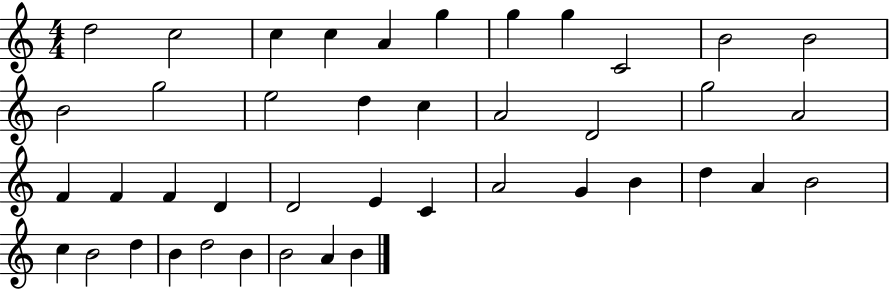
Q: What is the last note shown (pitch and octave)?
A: B4